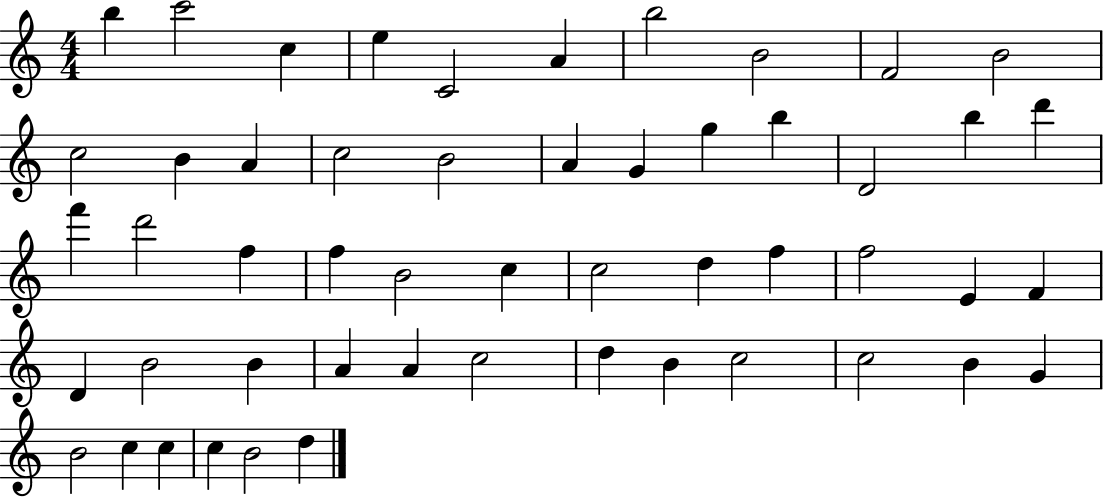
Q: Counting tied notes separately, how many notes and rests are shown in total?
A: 52